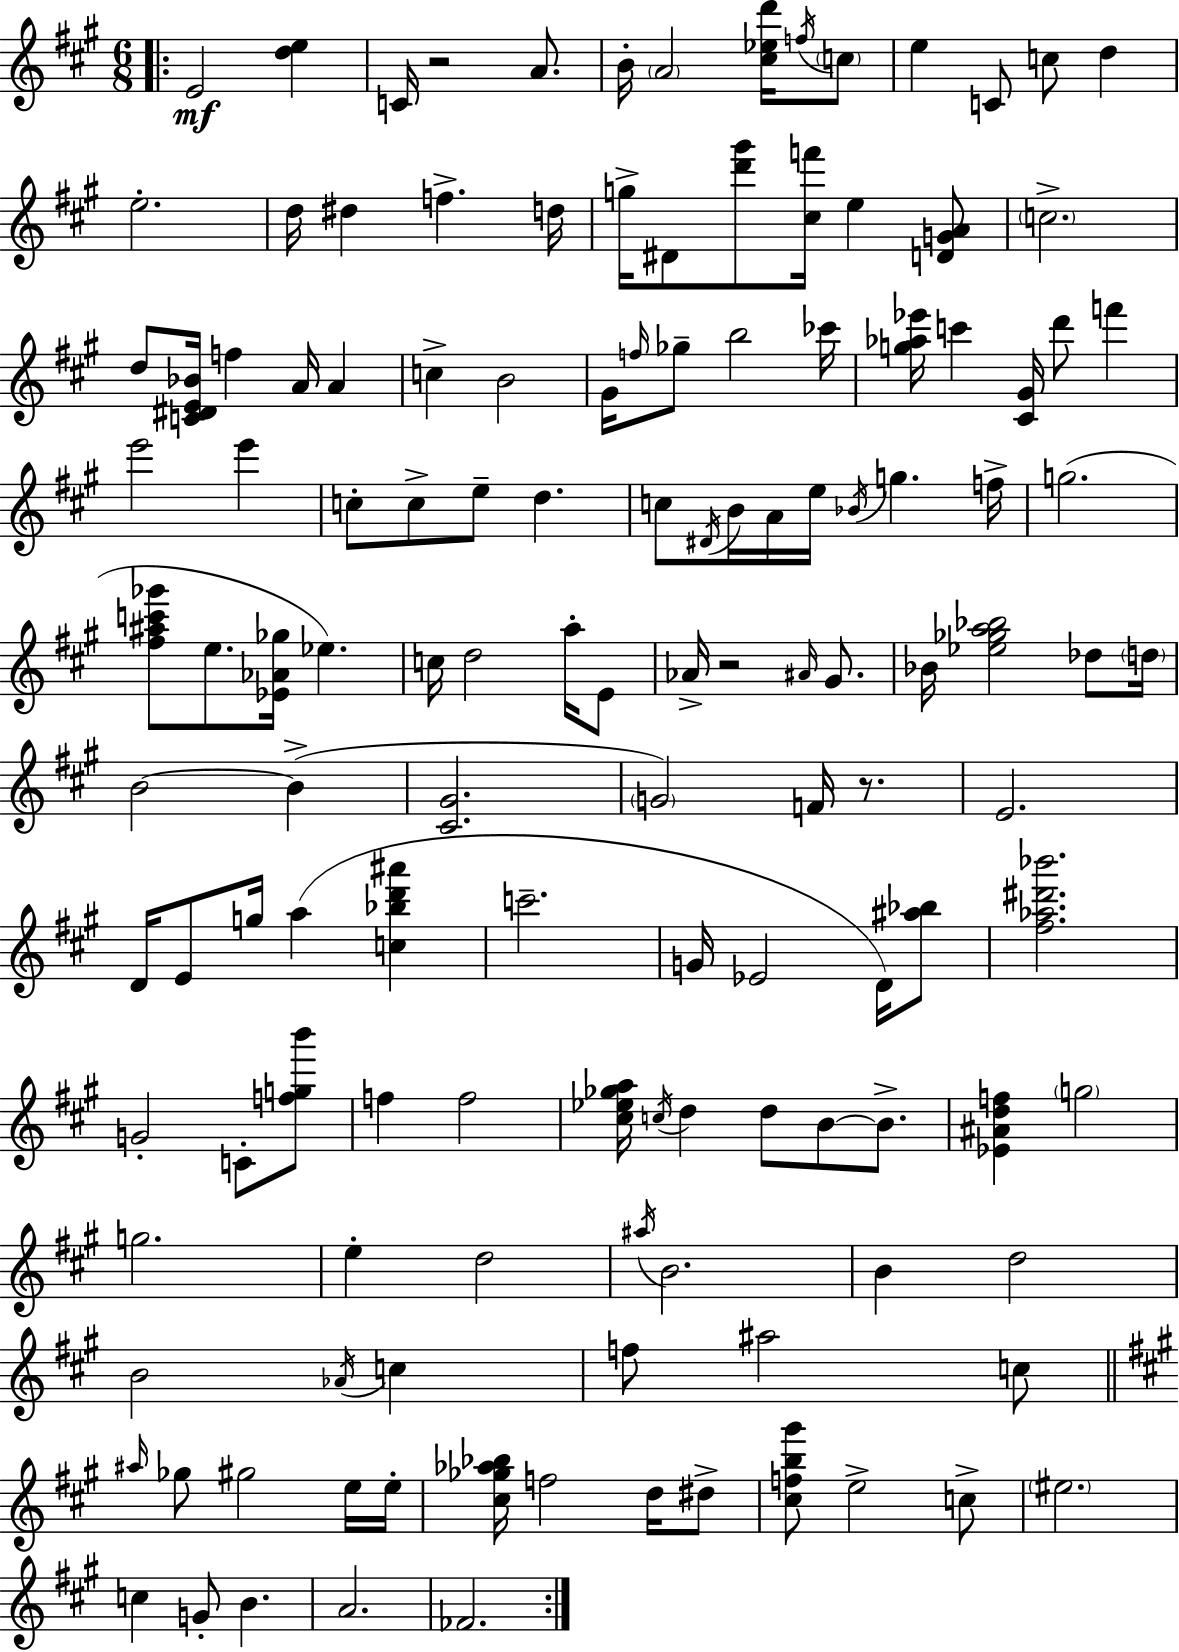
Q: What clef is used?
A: treble